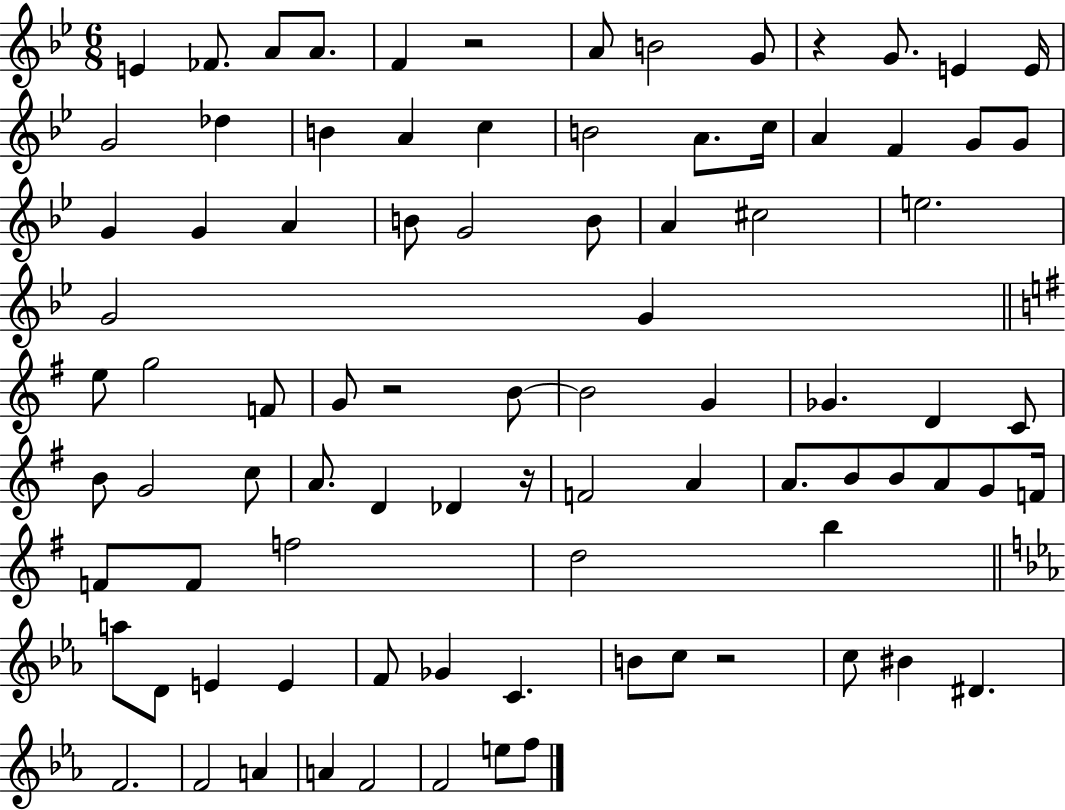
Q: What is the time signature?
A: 6/8